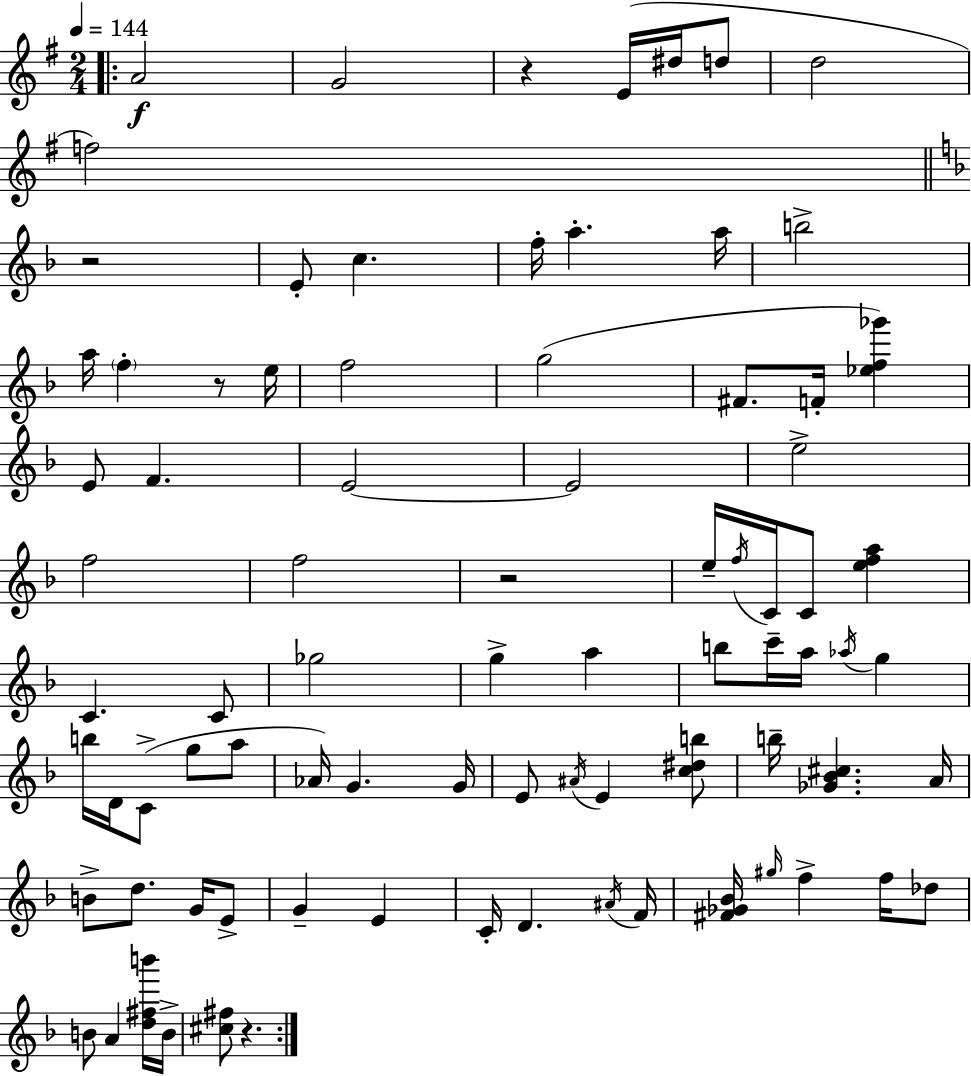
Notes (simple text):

A4/h G4/h R/q E4/s D#5/s D5/e D5/h F5/h R/h E4/e C5/q. F5/s A5/q. A5/s B5/h A5/s F5/q R/e E5/s F5/h G5/h F#4/e. F4/s [Eb5,F5,Gb6]/q E4/e F4/q. E4/h E4/h E5/h F5/h F5/h R/h E5/s {F5/s} C4/s C4/e [E5,F5,A5]/q C4/q. C4/e Gb5/h G5/q A5/q B5/e C6/s A5/s {Ab5/s} G5/q B5/s D4/s C4/e G5/e A5/e Ab4/s G4/q. G4/s E4/e {A#4/s} E4/q [C5,D#5,B5]/e B5/s [Gb4,Bb4,C#5]/q. A4/s B4/e D5/e. G4/s E4/e G4/q E4/q C4/s D4/q. {A#4/s} F4/s [F#4,Gb4,Bb4]/s {G#5/s} F5/q F5/s Db5/e B4/e A4/q [D5,F#5,B6]/s B4/s [C#5,F#5]/e R/q.